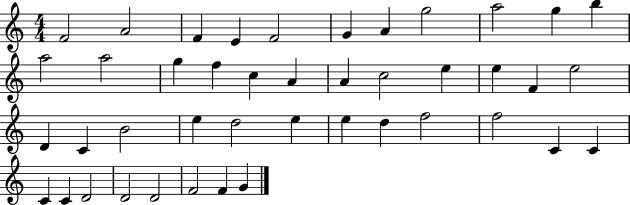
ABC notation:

X:1
T:
M:4/4
L:1/8
K:C
F4 A4 | F2 E2 F4 | G2 A2 g4 | a4 g2 b2 |
a4 a4 | g2 f2 c2 A2 | A2 c4 e2 | e2 F2 e4 |
D2 C2 B4 | e2 d4 e2 | e2 d2 f4 | f4 C2 C2 |
C2 C2 D4 | D4 D4 | F4 F2 G2 |]